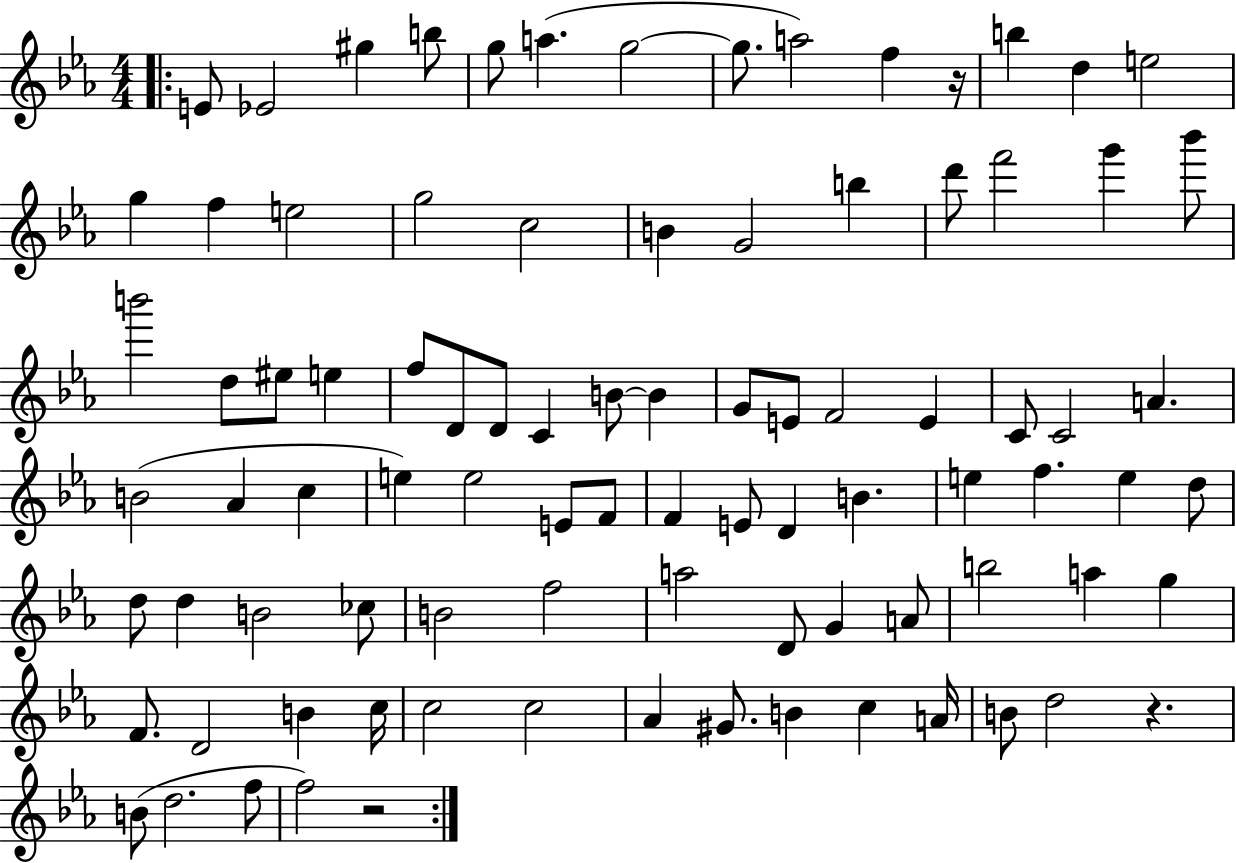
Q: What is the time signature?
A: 4/4